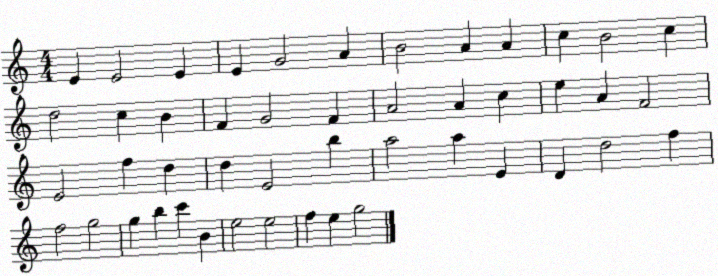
X:1
T:
M:4/4
L:1/8
K:C
E2 E4 E2 | E2 G4 A2 | B4 A2 A2 | c2 B4 c2 |
d4 c2 B2 | F2 G4 F2 | A4 A2 c2 | e2 A2 F4 |
E4 f2 d2 | d2 E4 b2 | a4 a2 E2 | D2 d4 f2 |
f4 g4 | g2 b2 c'2 B2 | e4 e4 | f2 e2 g4 |]